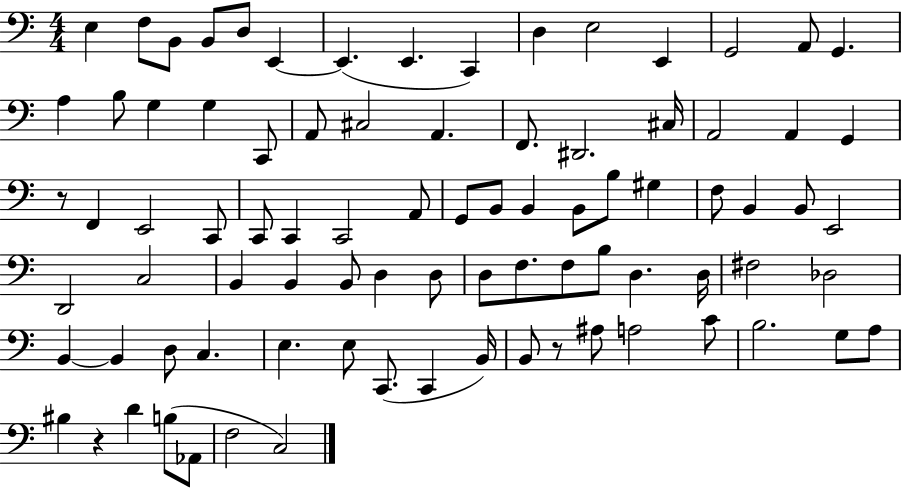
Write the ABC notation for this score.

X:1
T:
M:4/4
L:1/8
K:C clef=bass
E,2 F, B,, B,, D, E,,2- | (E,,3 E,,3 C,,2) | D,2 E,4 E,,2 | G,,4 A,, G,,3 |
A,2 B, G,2 G,2 C,, | A,, ^C,4 A,,3 | F,,3/2 ^D,,6 ^C,/2 | A,,4 A,,2 G,,2 |
z F,,2 E,,4 C,, | C,, C,,2 C,,4 A,, | G,, B,, B,,2 B,, B, ^G,2 | F, B,,2 B,, E,,4 |
D,,4 C,4 | B,,2 B,,2 B,, D,2 D, | D, F,3/2 F, B, D,3 D,/2 | ^F,4 _D,4 |
B,,2- B,,2 D, C,3 | E,3 E, (C,,3/2 C,,2 B,,/2) | B,, z ^A, =A,4 C | B,6 G, A, |
^B,2 z2 D2 (=B, _A,, | F,4 C,4) |]